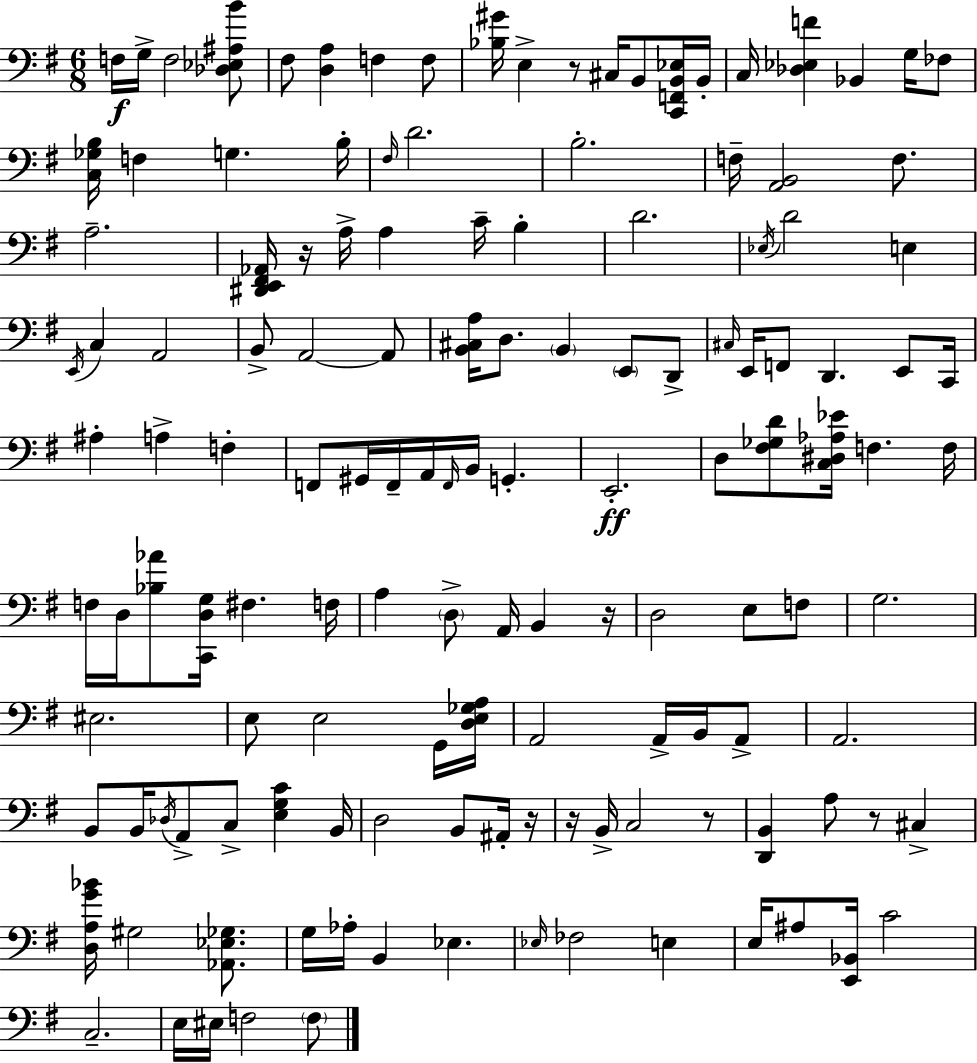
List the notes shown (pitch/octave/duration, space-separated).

F3/s G3/s F3/h [Db3,Eb3,A#3,B4]/e F#3/e [D3,A3]/q F3/q F3/e [Bb3,G#4]/s E3/q R/e C#3/s B2/e [C2,F2,B2,Eb3]/s B2/s C3/s [Db3,Eb3,F4]/q Bb2/q G3/s Fb3/e [C3,Gb3,B3]/s F3/q G3/q. B3/s {F#3/s} D4/h. B3/h. F3/s [A2,B2]/h F3/e. A3/h. [D#2,E2,F#2,Ab2]/s R/s A3/s A3/q C4/s B3/q D4/h. {Eb3/s} D4/h E3/q {E2/s} C3/q A2/h B2/e A2/h A2/e [B2,C#3,A3]/s D3/e. B2/q E2/e D2/e {C#3/s} E2/s F2/e D2/q. E2/e C2/s A#3/q A3/q F3/q F2/e G#2/s F2/s A2/s {F2/s} B2/s G2/q. E2/h. D3/e [F#3,Gb3,D4]/e [C3,D#3,Ab3,Eb4]/s F3/q. F3/s F3/s D3/s [Bb3,Ab4]/e [C2,D3,G3]/s F#3/q. F3/s A3/q D3/e A2/s B2/q R/s D3/h E3/e F3/e G3/h. E#3/h. E3/e E3/h G2/s [D3,E3,Gb3,A3]/s A2/h A2/s B2/s A2/e A2/h. B2/e B2/s {Db3/s} A2/e C3/e [E3,G3,C4]/q B2/s D3/h B2/e A#2/s R/s R/s B2/s C3/h R/e [D2,B2]/q A3/e R/e C#3/q [D3,A3,G4,Bb4]/s G#3/h [Ab2,Eb3,Gb3]/e. G3/s Ab3/s B2/q Eb3/q. {Eb3/s} Fb3/h E3/q E3/s A#3/e [E2,Bb2]/s C4/h C3/h. E3/s E#3/s F3/h F3/e